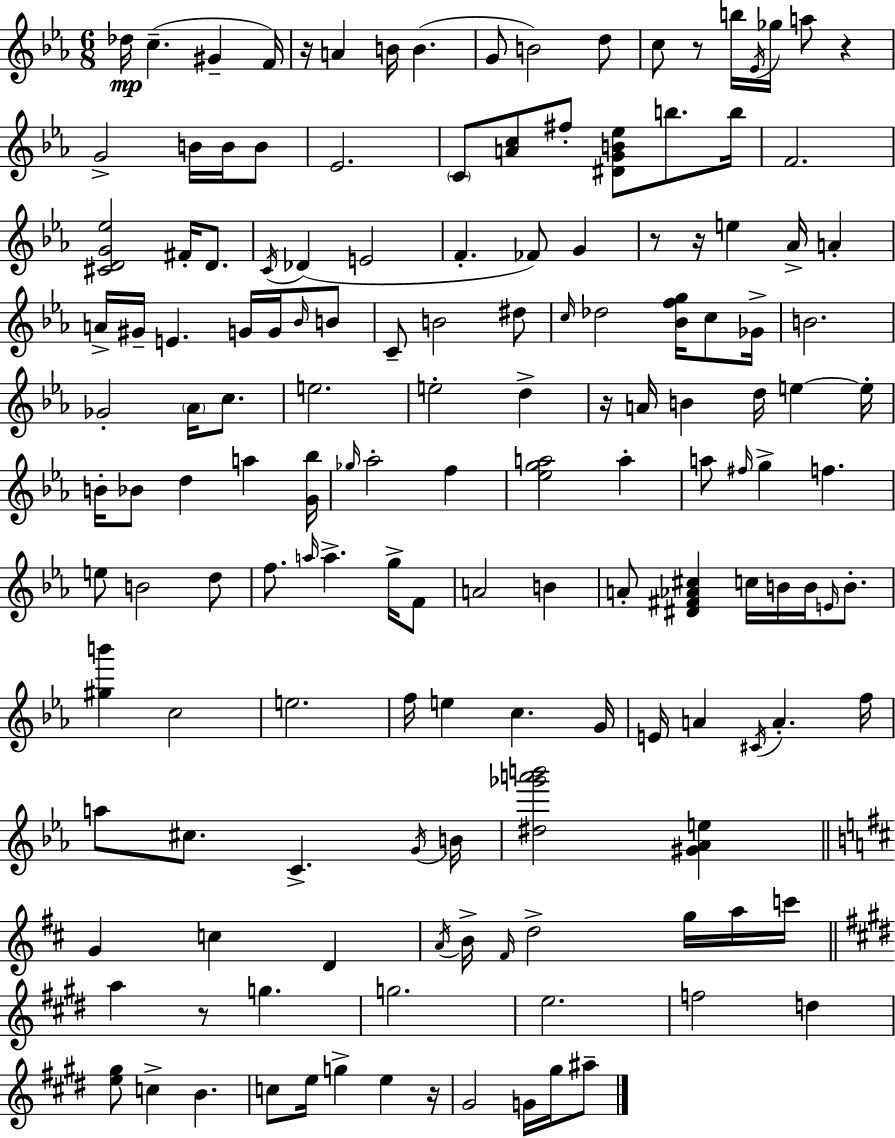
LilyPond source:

{
  \clef treble
  \numericTimeSignature
  \time 6/8
  \key c \minor
  des''16\mp c''4.--( gis'4-- f'16) | r16 a'4 b'16 b'4.( | g'8 b'2) d''8 | c''8 r8 b''16 \acciaccatura { ees'16 } ges''16 a''8 r4 | \break g'2-> b'16 b'16 b'8 | ees'2. | \parenthesize c'8 <a' c''>8 fis''8-. <dis' g' b' ees''>8 b''8. b''16 | f'2. | \break <cis' d' g' ees''>2 fis'16-. d'8. | \acciaccatura { c'16 }( des'4 e'2 | f'4.-. fes'8) g'4 | r8 r16 e''4 aes'16-> a'4-. | \break a'16-> gis'16-- e'4. g'16 g'16 \grace { bes'16 } b'8 | c'8-- b'2 dis''8 | \grace { c''16 } des''2 <bes' f'' g''>16 c''8 ges'16-> | b'2. | \break ges'2-. \parenthesize aes'16 c''8. | e''2. | e''2-. d''4-> | r16 a'16 b'4 d''16 e''4~ e''16-. | \break b'16-. bes'8 d''4 a''4 <g' bes''>16 | \grace { ges''16 } aes''2-. f''4 | <ees'' g'' a''>2 a''4-. | a''8 \grace { fis''16 } g''4-> f''4. | \break e''8 b'2 d''8 | f''8. \grace { a''16 } a''4.-> g''16-> f'8 | a'2 b'4 | a'8-. <dis' fis' aes' cis''>4 c''16 b'16 b'16 \grace { e'16 } b'8.-. | \break <gis'' b'''>4 c''2 | e''2. | f''16 e''4 c''4. g'16 | e'16 a'4 \acciaccatura { cis'16 } a'4.-. f''16 | \break a''8 cis''8. c'4.-> \acciaccatura { g'16 } b'16 | <dis'' ges''' a''' b'''>2 <gis' aes' e''>4 | \bar "||" \break \key d \major g'4 c''4 d'4 | \acciaccatura { a'16 } b'16-> \grace { fis'16 } d''2-> g''16 a''16 c'''16 | \bar "||" \break \key e \major a''4 r8 g''4. | g''2. | e''2. | f''2 d''4 | \break <e'' gis''>8 c''4-> b'4. | c''8 e''16 g''4-> e''4 r16 | gis'2 g'16 gis''16 ais''8-- | \bar "|."
}